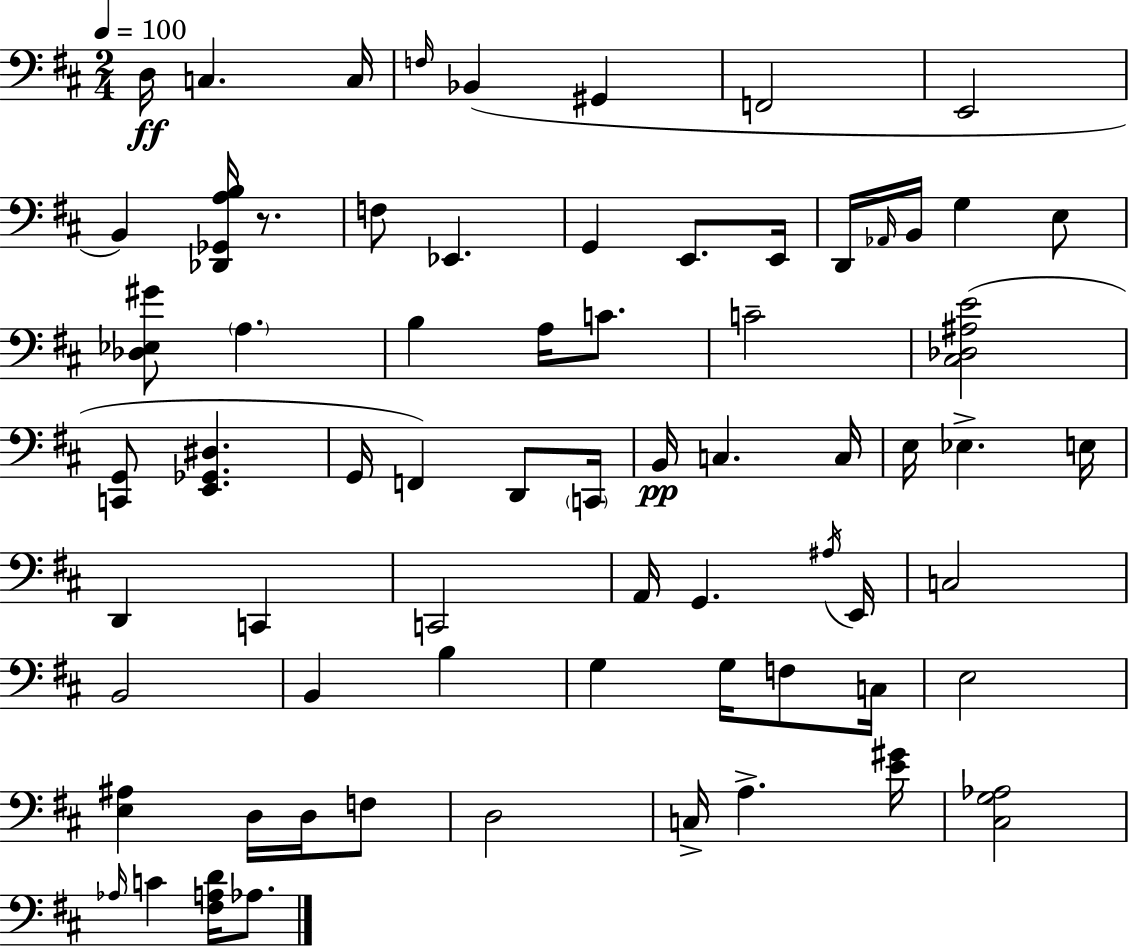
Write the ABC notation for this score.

X:1
T:
M:2/4
L:1/8
Q:1/4=100
K:D clef=bass
!ff!D,/2 =C,3 =C,/2 | {=F,/2} (_B,,2 ^G,,2 | =F,,4 | E,,4 |
B,,2) [_D,,_G,,A,B,]/2 z3/2 | =F, _E,,3 | G,,2 E,,3/2 E,,/2 | D,,/2 {_A,,/2} B,,/2 G,2 E, |
[_D,_E,^G] A,3 | B,2 A,/2 =C3/2 | !tenuto!=C4 | ([C,_D,^A,E]4 |
[=C,,G,,] [E,,_G,,^D,]3 | G,,/2 =F,,2) D,, =C,,/2 | !pp!B,,/2 =C,3 =C,/2 | E,/2 !accent!_E,3 =E,/2 |
D,,2 =C,,2 | =C,,4 | A,,/2 G,,3 {/^A,/2} E,,/2 | =C,4 |
B,,4 | B,,2 B,2 | G,2 G,/2 =F, =C,/2 | E,4 |
[E,^A,]2 D,/2 D,/2 =F, | D,4 | !accent!=C,/2 !accent!A,3 [E^G]/2 | [C,G,_A,]4 |
{_A,/2} =C2 [F,=A,D]/2 _A,3/2 |]